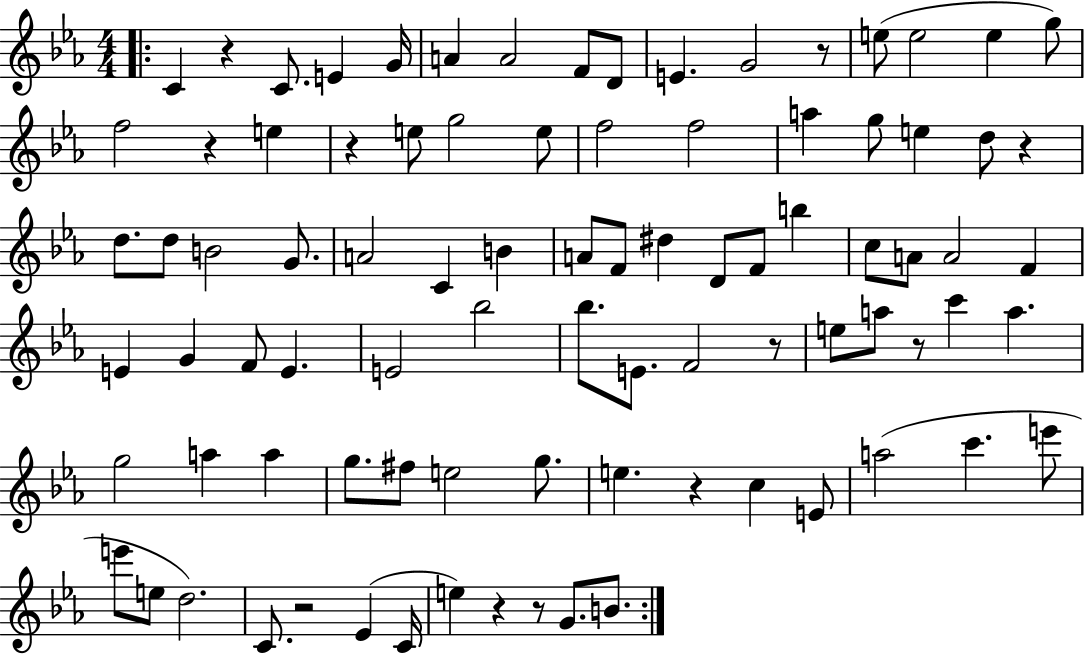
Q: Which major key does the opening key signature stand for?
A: Eb major